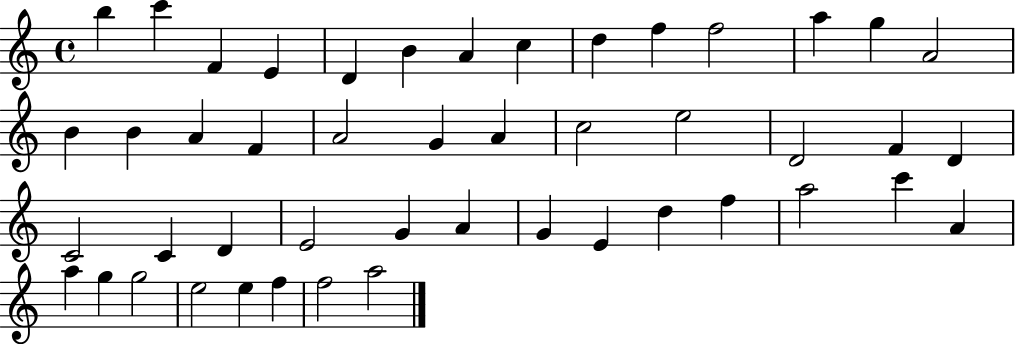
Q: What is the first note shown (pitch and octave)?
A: B5